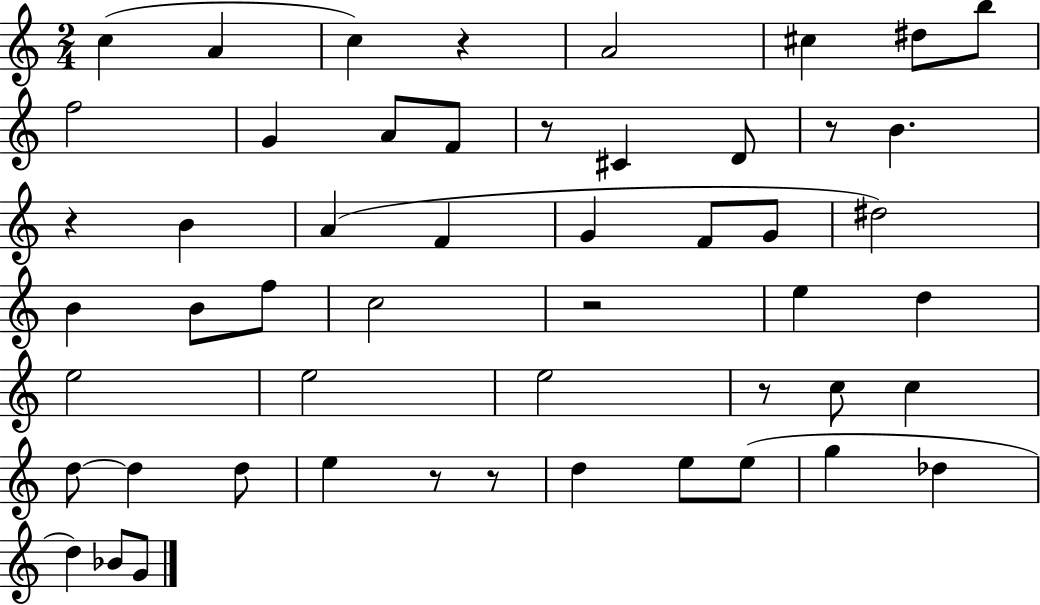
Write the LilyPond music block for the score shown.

{
  \clef treble
  \numericTimeSignature
  \time 2/4
  \key c \major
  c''4( a'4 | c''4) r4 | a'2 | cis''4 dis''8 b''8 | \break f''2 | g'4 a'8 f'8 | r8 cis'4 d'8 | r8 b'4. | \break r4 b'4 | a'4( f'4 | g'4 f'8 g'8 | dis''2) | \break b'4 b'8 f''8 | c''2 | r2 | e''4 d''4 | \break e''2 | e''2 | e''2 | r8 c''8 c''4 | \break d''8~ d''4 d''8 | e''4 r8 r8 | d''4 e''8 e''8( | g''4 des''4 | \break d''4) bes'8 g'8 | \bar "|."
}